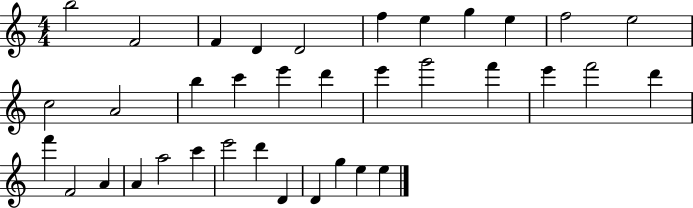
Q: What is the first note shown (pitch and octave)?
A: B5